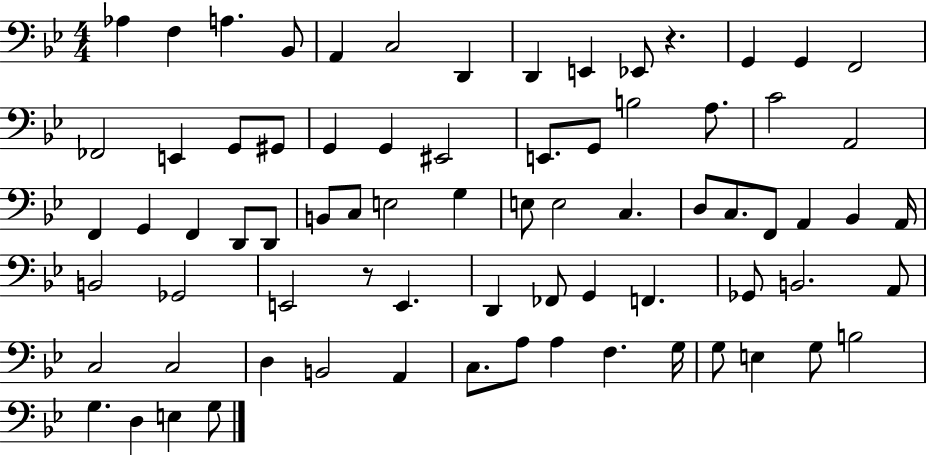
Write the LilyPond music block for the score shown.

{
  \clef bass
  \numericTimeSignature
  \time 4/4
  \key bes \major
  aes4 f4 a4. bes,8 | a,4 c2 d,4 | d,4 e,4 ees,8 r4. | g,4 g,4 f,2 | \break fes,2 e,4 g,8 gis,8 | g,4 g,4 eis,2 | e,8. g,8 b2 a8. | c'2 a,2 | \break f,4 g,4 f,4 d,8 d,8 | b,8 c8 e2 g4 | e8 e2 c4. | d8 c8. f,8 a,4 bes,4 a,16 | \break b,2 ges,2 | e,2 r8 e,4. | d,4 fes,8 g,4 f,4. | ges,8 b,2. a,8 | \break c2 c2 | d4 b,2 a,4 | c8. a8 a4 f4. g16 | g8 e4 g8 b2 | \break g4. d4 e4 g8 | \bar "|."
}